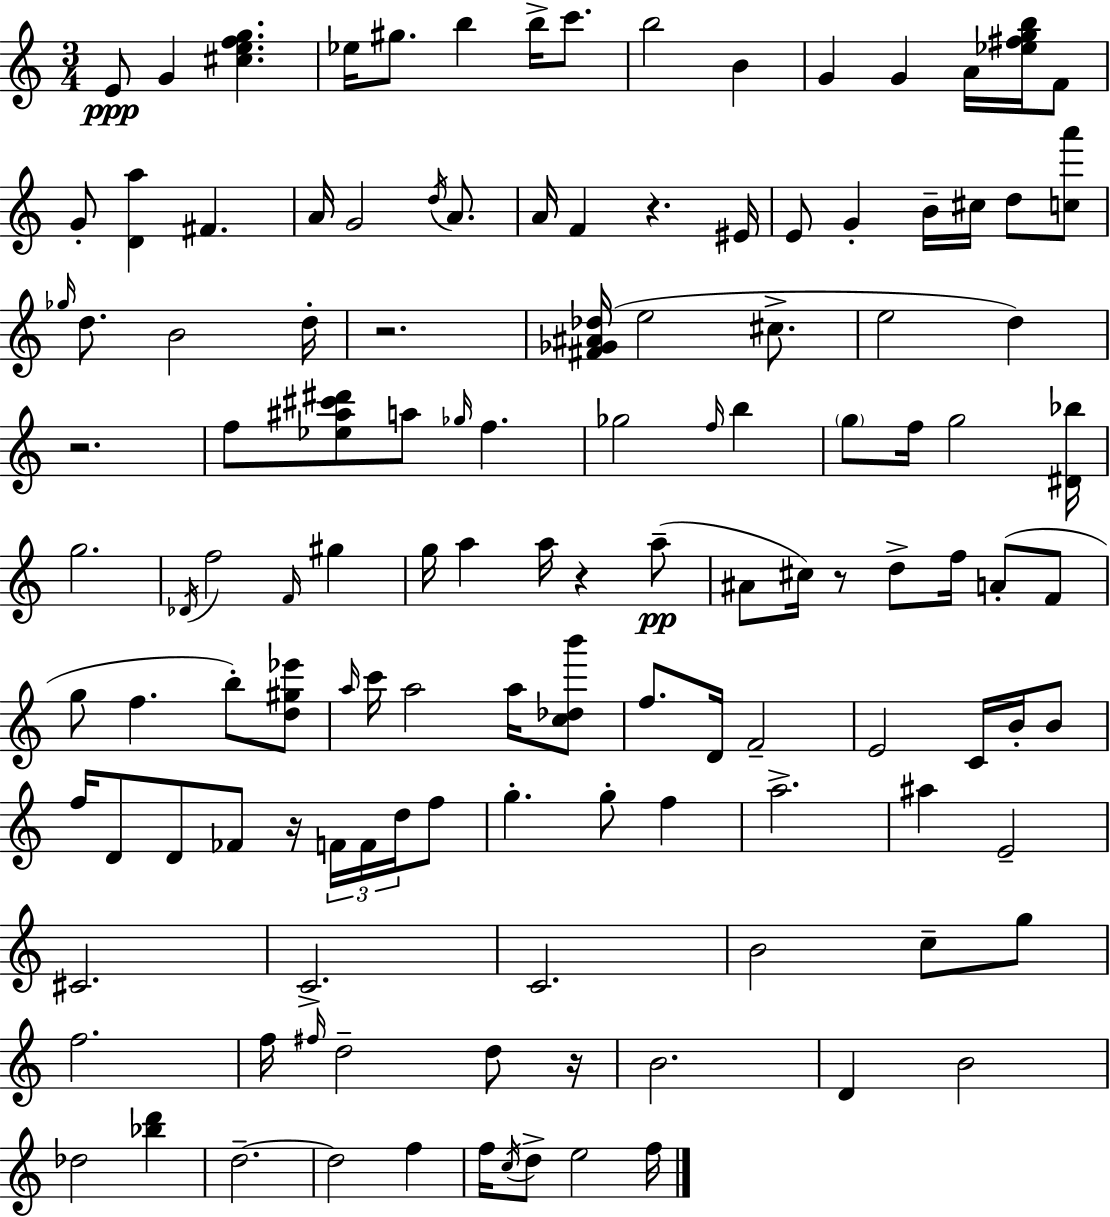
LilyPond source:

{
  \clef treble
  \numericTimeSignature
  \time 3/4
  \key c \major
  e'8\ppp g'4 <cis'' e'' f'' g''>4. | ees''16 gis''8. b''4 b''16-> c'''8. | b''2 b'4 | g'4 g'4 a'16 <ees'' fis'' g'' b''>16 f'8 | \break g'8-. <d' a''>4 fis'4. | a'16 g'2 \acciaccatura { d''16 } a'8. | a'16 f'4 r4. eis'16 | e'8 g'4-. b'16-- cis''16 d''8 <c'' a'''>8 | \break \grace { ges''16 } d''8. b'2 d''16-. | r2. | <fis' ges' ais' des''>16( e''2 cis''8.-> | e''2 d''4) | \break r2. | f''8 <ees'' ais'' cis''' dis'''>8 a''8 \grace { ges''16 } f''4. | ges''2 \grace { f''16 } b''4 | \parenthesize g''8 f''16 g''2 <dis' bes''>16 | \break g''2. | \acciaccatura { des'16 } f''2 \grace { f'16 } gis''4 | g''16 a''4 a''16 r4 a''8--(\pp | ais'8 cis''16) r8 d''8-> f''16 a'8-.( f'8 | \break g''8 f''4. b''8-.) <d'' gis'' ees'''>8 | \grace { a''16 } c'''16 a''2 a''16 <c'' des'' b'''>8 | f''8. d'16 f'2-- | e'2 c'16 b'16-. b'8 | \break f''16 d'8 d'8 fes'8 r16 \tuplet 3/2 { f'16 f'16 d''16 } f''8 | g''4.-. g''8-. f''4 | a''2.-> | ais''4 e'2-- | \break cis'2. | c'2.-> | c'2. | b'2 c''8-- g''8 | \break f''2. | f''16 \grace { fis''16 } d''2-- d''8 r16 | b'2. | d'4 b'2 | \break des''2 <bes'' d'''>4 | d''2.--~ | d''2 f''4 | f''16 \acciaccatura { c''16 } d''8-> e''2 f''16 | \break \bar "|."
}